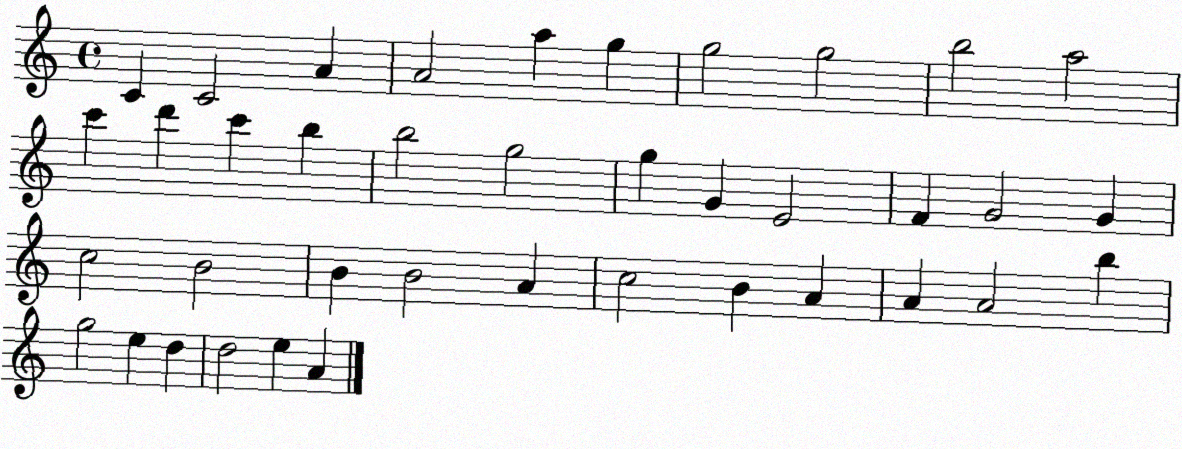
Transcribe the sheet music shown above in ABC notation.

X:1
T:
M:C
L:1/8
K:C
C2 C4 A2 | A4 a2 g2 | g4 g4 | b4 a4 |
c'2 d'2 c'2 b2 | b4 g4 | g2 G2 E4 | F2 G4 G2 |
c4 B4 | B2 B4 A2 | c4 B2 A2 | A2 A4 b2 |
g4 e2 d2 | d4 e2 A2 |]